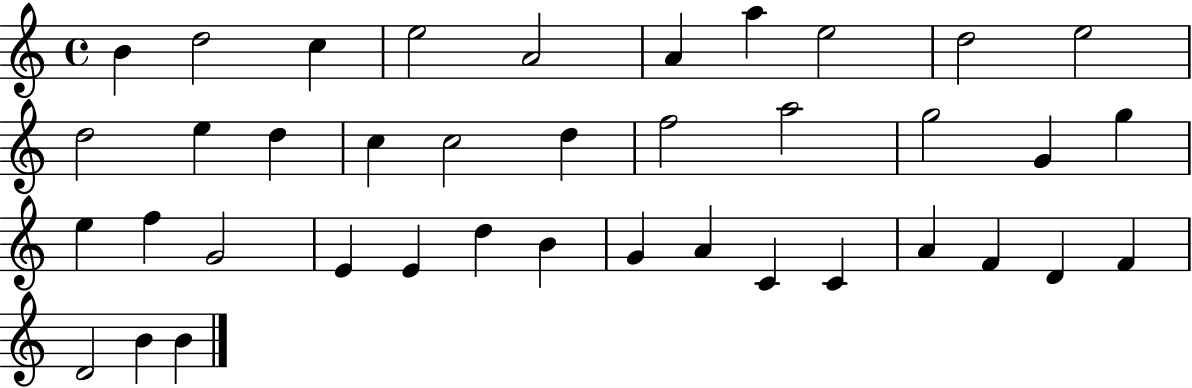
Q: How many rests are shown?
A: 0